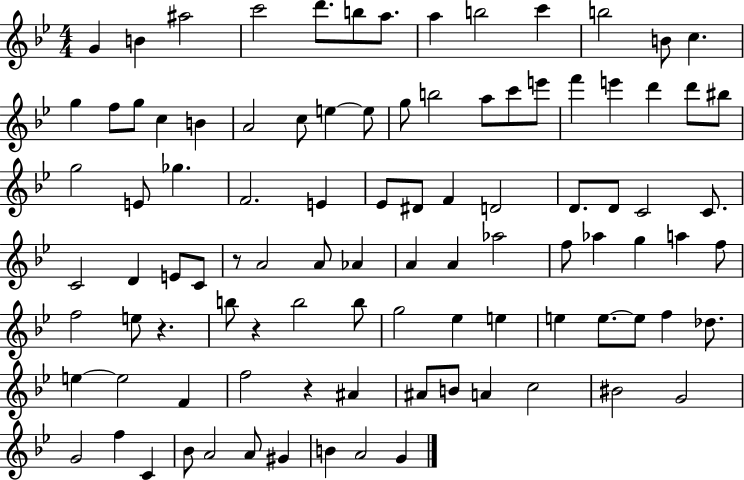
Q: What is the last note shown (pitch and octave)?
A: G4